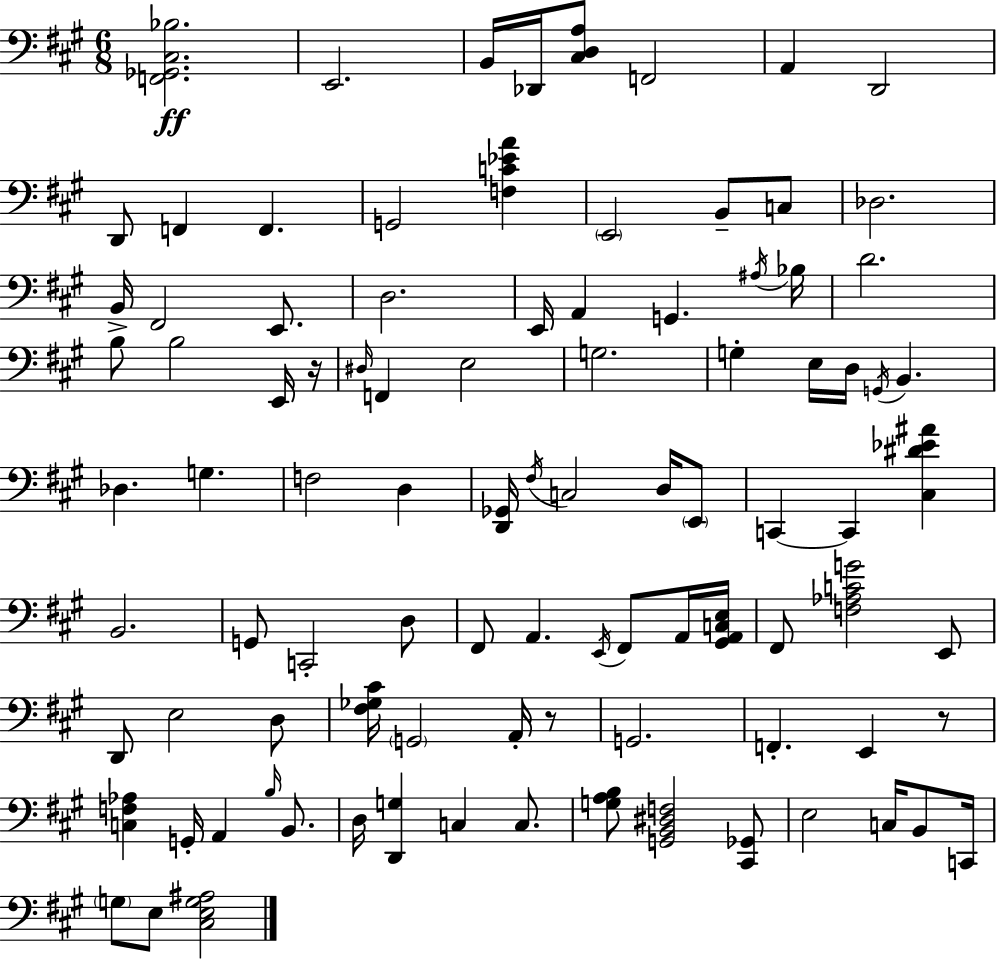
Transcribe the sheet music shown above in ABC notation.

X:1
T:
M:6/8
L:1/8
K:A clef=bass
!ff![=F,,_G,,C,_B,]6 | E,,6 | B,,/2 _D,,/2 [C,=D,A,] =F,,4 | A,,2 D,,4 |
D,, =F,,2 =F,,3 | =G,,4 [=F,=C_EA]2 | E,,4 !tenuto!B,, =C, | _D,6 |
!accent!B,,/2 F,,4 E,,3/2 | D,6 | E,,/2 A,,2 =G,,3 {/^A,/2} _B,/2 | D6 |
B, B,4 E,,/2 z/2 | {^D,/2} =F,,2 E,4 | =G,6 | .=G,2 E,/2 D,/2 {/=G,,/2} B,,3 |
_D,3 =G,3 | =F,4 D,2 | [D,,_G,,]/2 {/F,/2} =C,4 D,/2 E,, | =C,,2- =C,,2 [^C,^D_E^A]2 |
B,,6 | =G,, .=C,,4 D, | F,, A,,3 {/E,,/2} F,, A,,/2 [G,,A,,=C,E,]/2 | F,, [=F,_A,=C=G]4 E,, |
D,, E,4 D, | [F,_G,C]/2 =G,,4 .A,,/2 z | =G,,6 | .=F,,3 E,,2 z |
[=C,=F,_A,]2 .=G,,/2 =A,,2 {B,/2} B,,3/2 | D,/2 [D,,=G,]2 =C,2 =C,3/2 | [=G,A,B,] [=G,,B,,^D,=F,]4 [C,,_G,,] | E,4 =C,/2 B,, =C,,/2 |
=G, E, [C,E,=G,^A,]4 |]